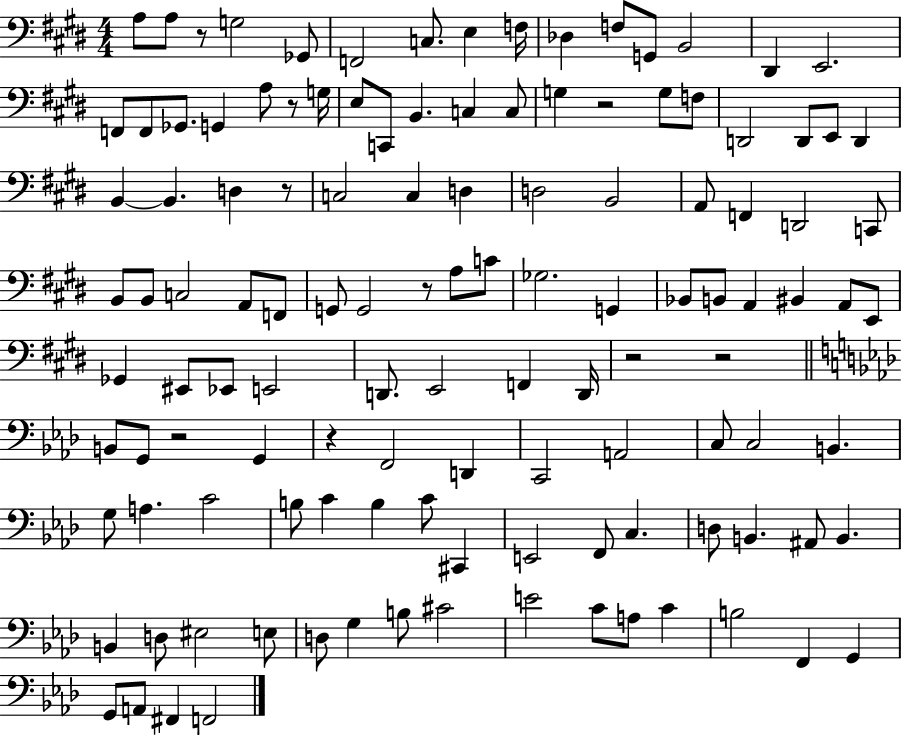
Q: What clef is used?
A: bass